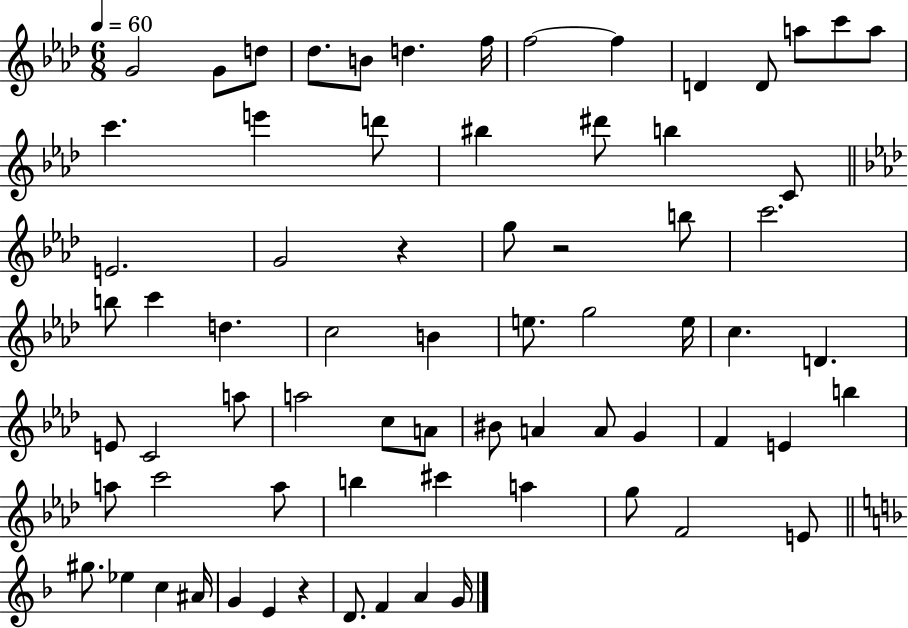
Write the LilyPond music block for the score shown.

{
  \clef treble
  \numericTimeSignature
  \time 6/8
  \key aes \major
  \tempo 4 = 60
  g'2 g'8 d''8 | des''8. b'8 d''4. f''16 | f''2~ f''4 | d'4 d'8 a''8 c'''8 a''8 | \break c'''4. e'''4 d'''8 | bis''4 dis'''8 b''4 c'8 | \bar "||" \break \key f \minor e'2. | g'2 r4 | g''8 r2 b''8 | c'''2. | \break b''8 c'''4 d''4. | c''2 b'4 | e''8. g''2 e''16 | c''4. d'4. | \break e'8 c'2 a''8 | a''2 c''8 a'8 | bis'8 a'4 a'8 g'4 | f'4 e'4 b''4 | \break a''8 c'''2 a''8 | b''4 cis'''4 a''4 | g''8 f'2 e'8 | \bar "||" \break \key f \major gis''8. ees''4 c''4 ais'16 | g'4 e'4 r4 | d'8. f'4 a'4 g'16 | \bar "|."
}